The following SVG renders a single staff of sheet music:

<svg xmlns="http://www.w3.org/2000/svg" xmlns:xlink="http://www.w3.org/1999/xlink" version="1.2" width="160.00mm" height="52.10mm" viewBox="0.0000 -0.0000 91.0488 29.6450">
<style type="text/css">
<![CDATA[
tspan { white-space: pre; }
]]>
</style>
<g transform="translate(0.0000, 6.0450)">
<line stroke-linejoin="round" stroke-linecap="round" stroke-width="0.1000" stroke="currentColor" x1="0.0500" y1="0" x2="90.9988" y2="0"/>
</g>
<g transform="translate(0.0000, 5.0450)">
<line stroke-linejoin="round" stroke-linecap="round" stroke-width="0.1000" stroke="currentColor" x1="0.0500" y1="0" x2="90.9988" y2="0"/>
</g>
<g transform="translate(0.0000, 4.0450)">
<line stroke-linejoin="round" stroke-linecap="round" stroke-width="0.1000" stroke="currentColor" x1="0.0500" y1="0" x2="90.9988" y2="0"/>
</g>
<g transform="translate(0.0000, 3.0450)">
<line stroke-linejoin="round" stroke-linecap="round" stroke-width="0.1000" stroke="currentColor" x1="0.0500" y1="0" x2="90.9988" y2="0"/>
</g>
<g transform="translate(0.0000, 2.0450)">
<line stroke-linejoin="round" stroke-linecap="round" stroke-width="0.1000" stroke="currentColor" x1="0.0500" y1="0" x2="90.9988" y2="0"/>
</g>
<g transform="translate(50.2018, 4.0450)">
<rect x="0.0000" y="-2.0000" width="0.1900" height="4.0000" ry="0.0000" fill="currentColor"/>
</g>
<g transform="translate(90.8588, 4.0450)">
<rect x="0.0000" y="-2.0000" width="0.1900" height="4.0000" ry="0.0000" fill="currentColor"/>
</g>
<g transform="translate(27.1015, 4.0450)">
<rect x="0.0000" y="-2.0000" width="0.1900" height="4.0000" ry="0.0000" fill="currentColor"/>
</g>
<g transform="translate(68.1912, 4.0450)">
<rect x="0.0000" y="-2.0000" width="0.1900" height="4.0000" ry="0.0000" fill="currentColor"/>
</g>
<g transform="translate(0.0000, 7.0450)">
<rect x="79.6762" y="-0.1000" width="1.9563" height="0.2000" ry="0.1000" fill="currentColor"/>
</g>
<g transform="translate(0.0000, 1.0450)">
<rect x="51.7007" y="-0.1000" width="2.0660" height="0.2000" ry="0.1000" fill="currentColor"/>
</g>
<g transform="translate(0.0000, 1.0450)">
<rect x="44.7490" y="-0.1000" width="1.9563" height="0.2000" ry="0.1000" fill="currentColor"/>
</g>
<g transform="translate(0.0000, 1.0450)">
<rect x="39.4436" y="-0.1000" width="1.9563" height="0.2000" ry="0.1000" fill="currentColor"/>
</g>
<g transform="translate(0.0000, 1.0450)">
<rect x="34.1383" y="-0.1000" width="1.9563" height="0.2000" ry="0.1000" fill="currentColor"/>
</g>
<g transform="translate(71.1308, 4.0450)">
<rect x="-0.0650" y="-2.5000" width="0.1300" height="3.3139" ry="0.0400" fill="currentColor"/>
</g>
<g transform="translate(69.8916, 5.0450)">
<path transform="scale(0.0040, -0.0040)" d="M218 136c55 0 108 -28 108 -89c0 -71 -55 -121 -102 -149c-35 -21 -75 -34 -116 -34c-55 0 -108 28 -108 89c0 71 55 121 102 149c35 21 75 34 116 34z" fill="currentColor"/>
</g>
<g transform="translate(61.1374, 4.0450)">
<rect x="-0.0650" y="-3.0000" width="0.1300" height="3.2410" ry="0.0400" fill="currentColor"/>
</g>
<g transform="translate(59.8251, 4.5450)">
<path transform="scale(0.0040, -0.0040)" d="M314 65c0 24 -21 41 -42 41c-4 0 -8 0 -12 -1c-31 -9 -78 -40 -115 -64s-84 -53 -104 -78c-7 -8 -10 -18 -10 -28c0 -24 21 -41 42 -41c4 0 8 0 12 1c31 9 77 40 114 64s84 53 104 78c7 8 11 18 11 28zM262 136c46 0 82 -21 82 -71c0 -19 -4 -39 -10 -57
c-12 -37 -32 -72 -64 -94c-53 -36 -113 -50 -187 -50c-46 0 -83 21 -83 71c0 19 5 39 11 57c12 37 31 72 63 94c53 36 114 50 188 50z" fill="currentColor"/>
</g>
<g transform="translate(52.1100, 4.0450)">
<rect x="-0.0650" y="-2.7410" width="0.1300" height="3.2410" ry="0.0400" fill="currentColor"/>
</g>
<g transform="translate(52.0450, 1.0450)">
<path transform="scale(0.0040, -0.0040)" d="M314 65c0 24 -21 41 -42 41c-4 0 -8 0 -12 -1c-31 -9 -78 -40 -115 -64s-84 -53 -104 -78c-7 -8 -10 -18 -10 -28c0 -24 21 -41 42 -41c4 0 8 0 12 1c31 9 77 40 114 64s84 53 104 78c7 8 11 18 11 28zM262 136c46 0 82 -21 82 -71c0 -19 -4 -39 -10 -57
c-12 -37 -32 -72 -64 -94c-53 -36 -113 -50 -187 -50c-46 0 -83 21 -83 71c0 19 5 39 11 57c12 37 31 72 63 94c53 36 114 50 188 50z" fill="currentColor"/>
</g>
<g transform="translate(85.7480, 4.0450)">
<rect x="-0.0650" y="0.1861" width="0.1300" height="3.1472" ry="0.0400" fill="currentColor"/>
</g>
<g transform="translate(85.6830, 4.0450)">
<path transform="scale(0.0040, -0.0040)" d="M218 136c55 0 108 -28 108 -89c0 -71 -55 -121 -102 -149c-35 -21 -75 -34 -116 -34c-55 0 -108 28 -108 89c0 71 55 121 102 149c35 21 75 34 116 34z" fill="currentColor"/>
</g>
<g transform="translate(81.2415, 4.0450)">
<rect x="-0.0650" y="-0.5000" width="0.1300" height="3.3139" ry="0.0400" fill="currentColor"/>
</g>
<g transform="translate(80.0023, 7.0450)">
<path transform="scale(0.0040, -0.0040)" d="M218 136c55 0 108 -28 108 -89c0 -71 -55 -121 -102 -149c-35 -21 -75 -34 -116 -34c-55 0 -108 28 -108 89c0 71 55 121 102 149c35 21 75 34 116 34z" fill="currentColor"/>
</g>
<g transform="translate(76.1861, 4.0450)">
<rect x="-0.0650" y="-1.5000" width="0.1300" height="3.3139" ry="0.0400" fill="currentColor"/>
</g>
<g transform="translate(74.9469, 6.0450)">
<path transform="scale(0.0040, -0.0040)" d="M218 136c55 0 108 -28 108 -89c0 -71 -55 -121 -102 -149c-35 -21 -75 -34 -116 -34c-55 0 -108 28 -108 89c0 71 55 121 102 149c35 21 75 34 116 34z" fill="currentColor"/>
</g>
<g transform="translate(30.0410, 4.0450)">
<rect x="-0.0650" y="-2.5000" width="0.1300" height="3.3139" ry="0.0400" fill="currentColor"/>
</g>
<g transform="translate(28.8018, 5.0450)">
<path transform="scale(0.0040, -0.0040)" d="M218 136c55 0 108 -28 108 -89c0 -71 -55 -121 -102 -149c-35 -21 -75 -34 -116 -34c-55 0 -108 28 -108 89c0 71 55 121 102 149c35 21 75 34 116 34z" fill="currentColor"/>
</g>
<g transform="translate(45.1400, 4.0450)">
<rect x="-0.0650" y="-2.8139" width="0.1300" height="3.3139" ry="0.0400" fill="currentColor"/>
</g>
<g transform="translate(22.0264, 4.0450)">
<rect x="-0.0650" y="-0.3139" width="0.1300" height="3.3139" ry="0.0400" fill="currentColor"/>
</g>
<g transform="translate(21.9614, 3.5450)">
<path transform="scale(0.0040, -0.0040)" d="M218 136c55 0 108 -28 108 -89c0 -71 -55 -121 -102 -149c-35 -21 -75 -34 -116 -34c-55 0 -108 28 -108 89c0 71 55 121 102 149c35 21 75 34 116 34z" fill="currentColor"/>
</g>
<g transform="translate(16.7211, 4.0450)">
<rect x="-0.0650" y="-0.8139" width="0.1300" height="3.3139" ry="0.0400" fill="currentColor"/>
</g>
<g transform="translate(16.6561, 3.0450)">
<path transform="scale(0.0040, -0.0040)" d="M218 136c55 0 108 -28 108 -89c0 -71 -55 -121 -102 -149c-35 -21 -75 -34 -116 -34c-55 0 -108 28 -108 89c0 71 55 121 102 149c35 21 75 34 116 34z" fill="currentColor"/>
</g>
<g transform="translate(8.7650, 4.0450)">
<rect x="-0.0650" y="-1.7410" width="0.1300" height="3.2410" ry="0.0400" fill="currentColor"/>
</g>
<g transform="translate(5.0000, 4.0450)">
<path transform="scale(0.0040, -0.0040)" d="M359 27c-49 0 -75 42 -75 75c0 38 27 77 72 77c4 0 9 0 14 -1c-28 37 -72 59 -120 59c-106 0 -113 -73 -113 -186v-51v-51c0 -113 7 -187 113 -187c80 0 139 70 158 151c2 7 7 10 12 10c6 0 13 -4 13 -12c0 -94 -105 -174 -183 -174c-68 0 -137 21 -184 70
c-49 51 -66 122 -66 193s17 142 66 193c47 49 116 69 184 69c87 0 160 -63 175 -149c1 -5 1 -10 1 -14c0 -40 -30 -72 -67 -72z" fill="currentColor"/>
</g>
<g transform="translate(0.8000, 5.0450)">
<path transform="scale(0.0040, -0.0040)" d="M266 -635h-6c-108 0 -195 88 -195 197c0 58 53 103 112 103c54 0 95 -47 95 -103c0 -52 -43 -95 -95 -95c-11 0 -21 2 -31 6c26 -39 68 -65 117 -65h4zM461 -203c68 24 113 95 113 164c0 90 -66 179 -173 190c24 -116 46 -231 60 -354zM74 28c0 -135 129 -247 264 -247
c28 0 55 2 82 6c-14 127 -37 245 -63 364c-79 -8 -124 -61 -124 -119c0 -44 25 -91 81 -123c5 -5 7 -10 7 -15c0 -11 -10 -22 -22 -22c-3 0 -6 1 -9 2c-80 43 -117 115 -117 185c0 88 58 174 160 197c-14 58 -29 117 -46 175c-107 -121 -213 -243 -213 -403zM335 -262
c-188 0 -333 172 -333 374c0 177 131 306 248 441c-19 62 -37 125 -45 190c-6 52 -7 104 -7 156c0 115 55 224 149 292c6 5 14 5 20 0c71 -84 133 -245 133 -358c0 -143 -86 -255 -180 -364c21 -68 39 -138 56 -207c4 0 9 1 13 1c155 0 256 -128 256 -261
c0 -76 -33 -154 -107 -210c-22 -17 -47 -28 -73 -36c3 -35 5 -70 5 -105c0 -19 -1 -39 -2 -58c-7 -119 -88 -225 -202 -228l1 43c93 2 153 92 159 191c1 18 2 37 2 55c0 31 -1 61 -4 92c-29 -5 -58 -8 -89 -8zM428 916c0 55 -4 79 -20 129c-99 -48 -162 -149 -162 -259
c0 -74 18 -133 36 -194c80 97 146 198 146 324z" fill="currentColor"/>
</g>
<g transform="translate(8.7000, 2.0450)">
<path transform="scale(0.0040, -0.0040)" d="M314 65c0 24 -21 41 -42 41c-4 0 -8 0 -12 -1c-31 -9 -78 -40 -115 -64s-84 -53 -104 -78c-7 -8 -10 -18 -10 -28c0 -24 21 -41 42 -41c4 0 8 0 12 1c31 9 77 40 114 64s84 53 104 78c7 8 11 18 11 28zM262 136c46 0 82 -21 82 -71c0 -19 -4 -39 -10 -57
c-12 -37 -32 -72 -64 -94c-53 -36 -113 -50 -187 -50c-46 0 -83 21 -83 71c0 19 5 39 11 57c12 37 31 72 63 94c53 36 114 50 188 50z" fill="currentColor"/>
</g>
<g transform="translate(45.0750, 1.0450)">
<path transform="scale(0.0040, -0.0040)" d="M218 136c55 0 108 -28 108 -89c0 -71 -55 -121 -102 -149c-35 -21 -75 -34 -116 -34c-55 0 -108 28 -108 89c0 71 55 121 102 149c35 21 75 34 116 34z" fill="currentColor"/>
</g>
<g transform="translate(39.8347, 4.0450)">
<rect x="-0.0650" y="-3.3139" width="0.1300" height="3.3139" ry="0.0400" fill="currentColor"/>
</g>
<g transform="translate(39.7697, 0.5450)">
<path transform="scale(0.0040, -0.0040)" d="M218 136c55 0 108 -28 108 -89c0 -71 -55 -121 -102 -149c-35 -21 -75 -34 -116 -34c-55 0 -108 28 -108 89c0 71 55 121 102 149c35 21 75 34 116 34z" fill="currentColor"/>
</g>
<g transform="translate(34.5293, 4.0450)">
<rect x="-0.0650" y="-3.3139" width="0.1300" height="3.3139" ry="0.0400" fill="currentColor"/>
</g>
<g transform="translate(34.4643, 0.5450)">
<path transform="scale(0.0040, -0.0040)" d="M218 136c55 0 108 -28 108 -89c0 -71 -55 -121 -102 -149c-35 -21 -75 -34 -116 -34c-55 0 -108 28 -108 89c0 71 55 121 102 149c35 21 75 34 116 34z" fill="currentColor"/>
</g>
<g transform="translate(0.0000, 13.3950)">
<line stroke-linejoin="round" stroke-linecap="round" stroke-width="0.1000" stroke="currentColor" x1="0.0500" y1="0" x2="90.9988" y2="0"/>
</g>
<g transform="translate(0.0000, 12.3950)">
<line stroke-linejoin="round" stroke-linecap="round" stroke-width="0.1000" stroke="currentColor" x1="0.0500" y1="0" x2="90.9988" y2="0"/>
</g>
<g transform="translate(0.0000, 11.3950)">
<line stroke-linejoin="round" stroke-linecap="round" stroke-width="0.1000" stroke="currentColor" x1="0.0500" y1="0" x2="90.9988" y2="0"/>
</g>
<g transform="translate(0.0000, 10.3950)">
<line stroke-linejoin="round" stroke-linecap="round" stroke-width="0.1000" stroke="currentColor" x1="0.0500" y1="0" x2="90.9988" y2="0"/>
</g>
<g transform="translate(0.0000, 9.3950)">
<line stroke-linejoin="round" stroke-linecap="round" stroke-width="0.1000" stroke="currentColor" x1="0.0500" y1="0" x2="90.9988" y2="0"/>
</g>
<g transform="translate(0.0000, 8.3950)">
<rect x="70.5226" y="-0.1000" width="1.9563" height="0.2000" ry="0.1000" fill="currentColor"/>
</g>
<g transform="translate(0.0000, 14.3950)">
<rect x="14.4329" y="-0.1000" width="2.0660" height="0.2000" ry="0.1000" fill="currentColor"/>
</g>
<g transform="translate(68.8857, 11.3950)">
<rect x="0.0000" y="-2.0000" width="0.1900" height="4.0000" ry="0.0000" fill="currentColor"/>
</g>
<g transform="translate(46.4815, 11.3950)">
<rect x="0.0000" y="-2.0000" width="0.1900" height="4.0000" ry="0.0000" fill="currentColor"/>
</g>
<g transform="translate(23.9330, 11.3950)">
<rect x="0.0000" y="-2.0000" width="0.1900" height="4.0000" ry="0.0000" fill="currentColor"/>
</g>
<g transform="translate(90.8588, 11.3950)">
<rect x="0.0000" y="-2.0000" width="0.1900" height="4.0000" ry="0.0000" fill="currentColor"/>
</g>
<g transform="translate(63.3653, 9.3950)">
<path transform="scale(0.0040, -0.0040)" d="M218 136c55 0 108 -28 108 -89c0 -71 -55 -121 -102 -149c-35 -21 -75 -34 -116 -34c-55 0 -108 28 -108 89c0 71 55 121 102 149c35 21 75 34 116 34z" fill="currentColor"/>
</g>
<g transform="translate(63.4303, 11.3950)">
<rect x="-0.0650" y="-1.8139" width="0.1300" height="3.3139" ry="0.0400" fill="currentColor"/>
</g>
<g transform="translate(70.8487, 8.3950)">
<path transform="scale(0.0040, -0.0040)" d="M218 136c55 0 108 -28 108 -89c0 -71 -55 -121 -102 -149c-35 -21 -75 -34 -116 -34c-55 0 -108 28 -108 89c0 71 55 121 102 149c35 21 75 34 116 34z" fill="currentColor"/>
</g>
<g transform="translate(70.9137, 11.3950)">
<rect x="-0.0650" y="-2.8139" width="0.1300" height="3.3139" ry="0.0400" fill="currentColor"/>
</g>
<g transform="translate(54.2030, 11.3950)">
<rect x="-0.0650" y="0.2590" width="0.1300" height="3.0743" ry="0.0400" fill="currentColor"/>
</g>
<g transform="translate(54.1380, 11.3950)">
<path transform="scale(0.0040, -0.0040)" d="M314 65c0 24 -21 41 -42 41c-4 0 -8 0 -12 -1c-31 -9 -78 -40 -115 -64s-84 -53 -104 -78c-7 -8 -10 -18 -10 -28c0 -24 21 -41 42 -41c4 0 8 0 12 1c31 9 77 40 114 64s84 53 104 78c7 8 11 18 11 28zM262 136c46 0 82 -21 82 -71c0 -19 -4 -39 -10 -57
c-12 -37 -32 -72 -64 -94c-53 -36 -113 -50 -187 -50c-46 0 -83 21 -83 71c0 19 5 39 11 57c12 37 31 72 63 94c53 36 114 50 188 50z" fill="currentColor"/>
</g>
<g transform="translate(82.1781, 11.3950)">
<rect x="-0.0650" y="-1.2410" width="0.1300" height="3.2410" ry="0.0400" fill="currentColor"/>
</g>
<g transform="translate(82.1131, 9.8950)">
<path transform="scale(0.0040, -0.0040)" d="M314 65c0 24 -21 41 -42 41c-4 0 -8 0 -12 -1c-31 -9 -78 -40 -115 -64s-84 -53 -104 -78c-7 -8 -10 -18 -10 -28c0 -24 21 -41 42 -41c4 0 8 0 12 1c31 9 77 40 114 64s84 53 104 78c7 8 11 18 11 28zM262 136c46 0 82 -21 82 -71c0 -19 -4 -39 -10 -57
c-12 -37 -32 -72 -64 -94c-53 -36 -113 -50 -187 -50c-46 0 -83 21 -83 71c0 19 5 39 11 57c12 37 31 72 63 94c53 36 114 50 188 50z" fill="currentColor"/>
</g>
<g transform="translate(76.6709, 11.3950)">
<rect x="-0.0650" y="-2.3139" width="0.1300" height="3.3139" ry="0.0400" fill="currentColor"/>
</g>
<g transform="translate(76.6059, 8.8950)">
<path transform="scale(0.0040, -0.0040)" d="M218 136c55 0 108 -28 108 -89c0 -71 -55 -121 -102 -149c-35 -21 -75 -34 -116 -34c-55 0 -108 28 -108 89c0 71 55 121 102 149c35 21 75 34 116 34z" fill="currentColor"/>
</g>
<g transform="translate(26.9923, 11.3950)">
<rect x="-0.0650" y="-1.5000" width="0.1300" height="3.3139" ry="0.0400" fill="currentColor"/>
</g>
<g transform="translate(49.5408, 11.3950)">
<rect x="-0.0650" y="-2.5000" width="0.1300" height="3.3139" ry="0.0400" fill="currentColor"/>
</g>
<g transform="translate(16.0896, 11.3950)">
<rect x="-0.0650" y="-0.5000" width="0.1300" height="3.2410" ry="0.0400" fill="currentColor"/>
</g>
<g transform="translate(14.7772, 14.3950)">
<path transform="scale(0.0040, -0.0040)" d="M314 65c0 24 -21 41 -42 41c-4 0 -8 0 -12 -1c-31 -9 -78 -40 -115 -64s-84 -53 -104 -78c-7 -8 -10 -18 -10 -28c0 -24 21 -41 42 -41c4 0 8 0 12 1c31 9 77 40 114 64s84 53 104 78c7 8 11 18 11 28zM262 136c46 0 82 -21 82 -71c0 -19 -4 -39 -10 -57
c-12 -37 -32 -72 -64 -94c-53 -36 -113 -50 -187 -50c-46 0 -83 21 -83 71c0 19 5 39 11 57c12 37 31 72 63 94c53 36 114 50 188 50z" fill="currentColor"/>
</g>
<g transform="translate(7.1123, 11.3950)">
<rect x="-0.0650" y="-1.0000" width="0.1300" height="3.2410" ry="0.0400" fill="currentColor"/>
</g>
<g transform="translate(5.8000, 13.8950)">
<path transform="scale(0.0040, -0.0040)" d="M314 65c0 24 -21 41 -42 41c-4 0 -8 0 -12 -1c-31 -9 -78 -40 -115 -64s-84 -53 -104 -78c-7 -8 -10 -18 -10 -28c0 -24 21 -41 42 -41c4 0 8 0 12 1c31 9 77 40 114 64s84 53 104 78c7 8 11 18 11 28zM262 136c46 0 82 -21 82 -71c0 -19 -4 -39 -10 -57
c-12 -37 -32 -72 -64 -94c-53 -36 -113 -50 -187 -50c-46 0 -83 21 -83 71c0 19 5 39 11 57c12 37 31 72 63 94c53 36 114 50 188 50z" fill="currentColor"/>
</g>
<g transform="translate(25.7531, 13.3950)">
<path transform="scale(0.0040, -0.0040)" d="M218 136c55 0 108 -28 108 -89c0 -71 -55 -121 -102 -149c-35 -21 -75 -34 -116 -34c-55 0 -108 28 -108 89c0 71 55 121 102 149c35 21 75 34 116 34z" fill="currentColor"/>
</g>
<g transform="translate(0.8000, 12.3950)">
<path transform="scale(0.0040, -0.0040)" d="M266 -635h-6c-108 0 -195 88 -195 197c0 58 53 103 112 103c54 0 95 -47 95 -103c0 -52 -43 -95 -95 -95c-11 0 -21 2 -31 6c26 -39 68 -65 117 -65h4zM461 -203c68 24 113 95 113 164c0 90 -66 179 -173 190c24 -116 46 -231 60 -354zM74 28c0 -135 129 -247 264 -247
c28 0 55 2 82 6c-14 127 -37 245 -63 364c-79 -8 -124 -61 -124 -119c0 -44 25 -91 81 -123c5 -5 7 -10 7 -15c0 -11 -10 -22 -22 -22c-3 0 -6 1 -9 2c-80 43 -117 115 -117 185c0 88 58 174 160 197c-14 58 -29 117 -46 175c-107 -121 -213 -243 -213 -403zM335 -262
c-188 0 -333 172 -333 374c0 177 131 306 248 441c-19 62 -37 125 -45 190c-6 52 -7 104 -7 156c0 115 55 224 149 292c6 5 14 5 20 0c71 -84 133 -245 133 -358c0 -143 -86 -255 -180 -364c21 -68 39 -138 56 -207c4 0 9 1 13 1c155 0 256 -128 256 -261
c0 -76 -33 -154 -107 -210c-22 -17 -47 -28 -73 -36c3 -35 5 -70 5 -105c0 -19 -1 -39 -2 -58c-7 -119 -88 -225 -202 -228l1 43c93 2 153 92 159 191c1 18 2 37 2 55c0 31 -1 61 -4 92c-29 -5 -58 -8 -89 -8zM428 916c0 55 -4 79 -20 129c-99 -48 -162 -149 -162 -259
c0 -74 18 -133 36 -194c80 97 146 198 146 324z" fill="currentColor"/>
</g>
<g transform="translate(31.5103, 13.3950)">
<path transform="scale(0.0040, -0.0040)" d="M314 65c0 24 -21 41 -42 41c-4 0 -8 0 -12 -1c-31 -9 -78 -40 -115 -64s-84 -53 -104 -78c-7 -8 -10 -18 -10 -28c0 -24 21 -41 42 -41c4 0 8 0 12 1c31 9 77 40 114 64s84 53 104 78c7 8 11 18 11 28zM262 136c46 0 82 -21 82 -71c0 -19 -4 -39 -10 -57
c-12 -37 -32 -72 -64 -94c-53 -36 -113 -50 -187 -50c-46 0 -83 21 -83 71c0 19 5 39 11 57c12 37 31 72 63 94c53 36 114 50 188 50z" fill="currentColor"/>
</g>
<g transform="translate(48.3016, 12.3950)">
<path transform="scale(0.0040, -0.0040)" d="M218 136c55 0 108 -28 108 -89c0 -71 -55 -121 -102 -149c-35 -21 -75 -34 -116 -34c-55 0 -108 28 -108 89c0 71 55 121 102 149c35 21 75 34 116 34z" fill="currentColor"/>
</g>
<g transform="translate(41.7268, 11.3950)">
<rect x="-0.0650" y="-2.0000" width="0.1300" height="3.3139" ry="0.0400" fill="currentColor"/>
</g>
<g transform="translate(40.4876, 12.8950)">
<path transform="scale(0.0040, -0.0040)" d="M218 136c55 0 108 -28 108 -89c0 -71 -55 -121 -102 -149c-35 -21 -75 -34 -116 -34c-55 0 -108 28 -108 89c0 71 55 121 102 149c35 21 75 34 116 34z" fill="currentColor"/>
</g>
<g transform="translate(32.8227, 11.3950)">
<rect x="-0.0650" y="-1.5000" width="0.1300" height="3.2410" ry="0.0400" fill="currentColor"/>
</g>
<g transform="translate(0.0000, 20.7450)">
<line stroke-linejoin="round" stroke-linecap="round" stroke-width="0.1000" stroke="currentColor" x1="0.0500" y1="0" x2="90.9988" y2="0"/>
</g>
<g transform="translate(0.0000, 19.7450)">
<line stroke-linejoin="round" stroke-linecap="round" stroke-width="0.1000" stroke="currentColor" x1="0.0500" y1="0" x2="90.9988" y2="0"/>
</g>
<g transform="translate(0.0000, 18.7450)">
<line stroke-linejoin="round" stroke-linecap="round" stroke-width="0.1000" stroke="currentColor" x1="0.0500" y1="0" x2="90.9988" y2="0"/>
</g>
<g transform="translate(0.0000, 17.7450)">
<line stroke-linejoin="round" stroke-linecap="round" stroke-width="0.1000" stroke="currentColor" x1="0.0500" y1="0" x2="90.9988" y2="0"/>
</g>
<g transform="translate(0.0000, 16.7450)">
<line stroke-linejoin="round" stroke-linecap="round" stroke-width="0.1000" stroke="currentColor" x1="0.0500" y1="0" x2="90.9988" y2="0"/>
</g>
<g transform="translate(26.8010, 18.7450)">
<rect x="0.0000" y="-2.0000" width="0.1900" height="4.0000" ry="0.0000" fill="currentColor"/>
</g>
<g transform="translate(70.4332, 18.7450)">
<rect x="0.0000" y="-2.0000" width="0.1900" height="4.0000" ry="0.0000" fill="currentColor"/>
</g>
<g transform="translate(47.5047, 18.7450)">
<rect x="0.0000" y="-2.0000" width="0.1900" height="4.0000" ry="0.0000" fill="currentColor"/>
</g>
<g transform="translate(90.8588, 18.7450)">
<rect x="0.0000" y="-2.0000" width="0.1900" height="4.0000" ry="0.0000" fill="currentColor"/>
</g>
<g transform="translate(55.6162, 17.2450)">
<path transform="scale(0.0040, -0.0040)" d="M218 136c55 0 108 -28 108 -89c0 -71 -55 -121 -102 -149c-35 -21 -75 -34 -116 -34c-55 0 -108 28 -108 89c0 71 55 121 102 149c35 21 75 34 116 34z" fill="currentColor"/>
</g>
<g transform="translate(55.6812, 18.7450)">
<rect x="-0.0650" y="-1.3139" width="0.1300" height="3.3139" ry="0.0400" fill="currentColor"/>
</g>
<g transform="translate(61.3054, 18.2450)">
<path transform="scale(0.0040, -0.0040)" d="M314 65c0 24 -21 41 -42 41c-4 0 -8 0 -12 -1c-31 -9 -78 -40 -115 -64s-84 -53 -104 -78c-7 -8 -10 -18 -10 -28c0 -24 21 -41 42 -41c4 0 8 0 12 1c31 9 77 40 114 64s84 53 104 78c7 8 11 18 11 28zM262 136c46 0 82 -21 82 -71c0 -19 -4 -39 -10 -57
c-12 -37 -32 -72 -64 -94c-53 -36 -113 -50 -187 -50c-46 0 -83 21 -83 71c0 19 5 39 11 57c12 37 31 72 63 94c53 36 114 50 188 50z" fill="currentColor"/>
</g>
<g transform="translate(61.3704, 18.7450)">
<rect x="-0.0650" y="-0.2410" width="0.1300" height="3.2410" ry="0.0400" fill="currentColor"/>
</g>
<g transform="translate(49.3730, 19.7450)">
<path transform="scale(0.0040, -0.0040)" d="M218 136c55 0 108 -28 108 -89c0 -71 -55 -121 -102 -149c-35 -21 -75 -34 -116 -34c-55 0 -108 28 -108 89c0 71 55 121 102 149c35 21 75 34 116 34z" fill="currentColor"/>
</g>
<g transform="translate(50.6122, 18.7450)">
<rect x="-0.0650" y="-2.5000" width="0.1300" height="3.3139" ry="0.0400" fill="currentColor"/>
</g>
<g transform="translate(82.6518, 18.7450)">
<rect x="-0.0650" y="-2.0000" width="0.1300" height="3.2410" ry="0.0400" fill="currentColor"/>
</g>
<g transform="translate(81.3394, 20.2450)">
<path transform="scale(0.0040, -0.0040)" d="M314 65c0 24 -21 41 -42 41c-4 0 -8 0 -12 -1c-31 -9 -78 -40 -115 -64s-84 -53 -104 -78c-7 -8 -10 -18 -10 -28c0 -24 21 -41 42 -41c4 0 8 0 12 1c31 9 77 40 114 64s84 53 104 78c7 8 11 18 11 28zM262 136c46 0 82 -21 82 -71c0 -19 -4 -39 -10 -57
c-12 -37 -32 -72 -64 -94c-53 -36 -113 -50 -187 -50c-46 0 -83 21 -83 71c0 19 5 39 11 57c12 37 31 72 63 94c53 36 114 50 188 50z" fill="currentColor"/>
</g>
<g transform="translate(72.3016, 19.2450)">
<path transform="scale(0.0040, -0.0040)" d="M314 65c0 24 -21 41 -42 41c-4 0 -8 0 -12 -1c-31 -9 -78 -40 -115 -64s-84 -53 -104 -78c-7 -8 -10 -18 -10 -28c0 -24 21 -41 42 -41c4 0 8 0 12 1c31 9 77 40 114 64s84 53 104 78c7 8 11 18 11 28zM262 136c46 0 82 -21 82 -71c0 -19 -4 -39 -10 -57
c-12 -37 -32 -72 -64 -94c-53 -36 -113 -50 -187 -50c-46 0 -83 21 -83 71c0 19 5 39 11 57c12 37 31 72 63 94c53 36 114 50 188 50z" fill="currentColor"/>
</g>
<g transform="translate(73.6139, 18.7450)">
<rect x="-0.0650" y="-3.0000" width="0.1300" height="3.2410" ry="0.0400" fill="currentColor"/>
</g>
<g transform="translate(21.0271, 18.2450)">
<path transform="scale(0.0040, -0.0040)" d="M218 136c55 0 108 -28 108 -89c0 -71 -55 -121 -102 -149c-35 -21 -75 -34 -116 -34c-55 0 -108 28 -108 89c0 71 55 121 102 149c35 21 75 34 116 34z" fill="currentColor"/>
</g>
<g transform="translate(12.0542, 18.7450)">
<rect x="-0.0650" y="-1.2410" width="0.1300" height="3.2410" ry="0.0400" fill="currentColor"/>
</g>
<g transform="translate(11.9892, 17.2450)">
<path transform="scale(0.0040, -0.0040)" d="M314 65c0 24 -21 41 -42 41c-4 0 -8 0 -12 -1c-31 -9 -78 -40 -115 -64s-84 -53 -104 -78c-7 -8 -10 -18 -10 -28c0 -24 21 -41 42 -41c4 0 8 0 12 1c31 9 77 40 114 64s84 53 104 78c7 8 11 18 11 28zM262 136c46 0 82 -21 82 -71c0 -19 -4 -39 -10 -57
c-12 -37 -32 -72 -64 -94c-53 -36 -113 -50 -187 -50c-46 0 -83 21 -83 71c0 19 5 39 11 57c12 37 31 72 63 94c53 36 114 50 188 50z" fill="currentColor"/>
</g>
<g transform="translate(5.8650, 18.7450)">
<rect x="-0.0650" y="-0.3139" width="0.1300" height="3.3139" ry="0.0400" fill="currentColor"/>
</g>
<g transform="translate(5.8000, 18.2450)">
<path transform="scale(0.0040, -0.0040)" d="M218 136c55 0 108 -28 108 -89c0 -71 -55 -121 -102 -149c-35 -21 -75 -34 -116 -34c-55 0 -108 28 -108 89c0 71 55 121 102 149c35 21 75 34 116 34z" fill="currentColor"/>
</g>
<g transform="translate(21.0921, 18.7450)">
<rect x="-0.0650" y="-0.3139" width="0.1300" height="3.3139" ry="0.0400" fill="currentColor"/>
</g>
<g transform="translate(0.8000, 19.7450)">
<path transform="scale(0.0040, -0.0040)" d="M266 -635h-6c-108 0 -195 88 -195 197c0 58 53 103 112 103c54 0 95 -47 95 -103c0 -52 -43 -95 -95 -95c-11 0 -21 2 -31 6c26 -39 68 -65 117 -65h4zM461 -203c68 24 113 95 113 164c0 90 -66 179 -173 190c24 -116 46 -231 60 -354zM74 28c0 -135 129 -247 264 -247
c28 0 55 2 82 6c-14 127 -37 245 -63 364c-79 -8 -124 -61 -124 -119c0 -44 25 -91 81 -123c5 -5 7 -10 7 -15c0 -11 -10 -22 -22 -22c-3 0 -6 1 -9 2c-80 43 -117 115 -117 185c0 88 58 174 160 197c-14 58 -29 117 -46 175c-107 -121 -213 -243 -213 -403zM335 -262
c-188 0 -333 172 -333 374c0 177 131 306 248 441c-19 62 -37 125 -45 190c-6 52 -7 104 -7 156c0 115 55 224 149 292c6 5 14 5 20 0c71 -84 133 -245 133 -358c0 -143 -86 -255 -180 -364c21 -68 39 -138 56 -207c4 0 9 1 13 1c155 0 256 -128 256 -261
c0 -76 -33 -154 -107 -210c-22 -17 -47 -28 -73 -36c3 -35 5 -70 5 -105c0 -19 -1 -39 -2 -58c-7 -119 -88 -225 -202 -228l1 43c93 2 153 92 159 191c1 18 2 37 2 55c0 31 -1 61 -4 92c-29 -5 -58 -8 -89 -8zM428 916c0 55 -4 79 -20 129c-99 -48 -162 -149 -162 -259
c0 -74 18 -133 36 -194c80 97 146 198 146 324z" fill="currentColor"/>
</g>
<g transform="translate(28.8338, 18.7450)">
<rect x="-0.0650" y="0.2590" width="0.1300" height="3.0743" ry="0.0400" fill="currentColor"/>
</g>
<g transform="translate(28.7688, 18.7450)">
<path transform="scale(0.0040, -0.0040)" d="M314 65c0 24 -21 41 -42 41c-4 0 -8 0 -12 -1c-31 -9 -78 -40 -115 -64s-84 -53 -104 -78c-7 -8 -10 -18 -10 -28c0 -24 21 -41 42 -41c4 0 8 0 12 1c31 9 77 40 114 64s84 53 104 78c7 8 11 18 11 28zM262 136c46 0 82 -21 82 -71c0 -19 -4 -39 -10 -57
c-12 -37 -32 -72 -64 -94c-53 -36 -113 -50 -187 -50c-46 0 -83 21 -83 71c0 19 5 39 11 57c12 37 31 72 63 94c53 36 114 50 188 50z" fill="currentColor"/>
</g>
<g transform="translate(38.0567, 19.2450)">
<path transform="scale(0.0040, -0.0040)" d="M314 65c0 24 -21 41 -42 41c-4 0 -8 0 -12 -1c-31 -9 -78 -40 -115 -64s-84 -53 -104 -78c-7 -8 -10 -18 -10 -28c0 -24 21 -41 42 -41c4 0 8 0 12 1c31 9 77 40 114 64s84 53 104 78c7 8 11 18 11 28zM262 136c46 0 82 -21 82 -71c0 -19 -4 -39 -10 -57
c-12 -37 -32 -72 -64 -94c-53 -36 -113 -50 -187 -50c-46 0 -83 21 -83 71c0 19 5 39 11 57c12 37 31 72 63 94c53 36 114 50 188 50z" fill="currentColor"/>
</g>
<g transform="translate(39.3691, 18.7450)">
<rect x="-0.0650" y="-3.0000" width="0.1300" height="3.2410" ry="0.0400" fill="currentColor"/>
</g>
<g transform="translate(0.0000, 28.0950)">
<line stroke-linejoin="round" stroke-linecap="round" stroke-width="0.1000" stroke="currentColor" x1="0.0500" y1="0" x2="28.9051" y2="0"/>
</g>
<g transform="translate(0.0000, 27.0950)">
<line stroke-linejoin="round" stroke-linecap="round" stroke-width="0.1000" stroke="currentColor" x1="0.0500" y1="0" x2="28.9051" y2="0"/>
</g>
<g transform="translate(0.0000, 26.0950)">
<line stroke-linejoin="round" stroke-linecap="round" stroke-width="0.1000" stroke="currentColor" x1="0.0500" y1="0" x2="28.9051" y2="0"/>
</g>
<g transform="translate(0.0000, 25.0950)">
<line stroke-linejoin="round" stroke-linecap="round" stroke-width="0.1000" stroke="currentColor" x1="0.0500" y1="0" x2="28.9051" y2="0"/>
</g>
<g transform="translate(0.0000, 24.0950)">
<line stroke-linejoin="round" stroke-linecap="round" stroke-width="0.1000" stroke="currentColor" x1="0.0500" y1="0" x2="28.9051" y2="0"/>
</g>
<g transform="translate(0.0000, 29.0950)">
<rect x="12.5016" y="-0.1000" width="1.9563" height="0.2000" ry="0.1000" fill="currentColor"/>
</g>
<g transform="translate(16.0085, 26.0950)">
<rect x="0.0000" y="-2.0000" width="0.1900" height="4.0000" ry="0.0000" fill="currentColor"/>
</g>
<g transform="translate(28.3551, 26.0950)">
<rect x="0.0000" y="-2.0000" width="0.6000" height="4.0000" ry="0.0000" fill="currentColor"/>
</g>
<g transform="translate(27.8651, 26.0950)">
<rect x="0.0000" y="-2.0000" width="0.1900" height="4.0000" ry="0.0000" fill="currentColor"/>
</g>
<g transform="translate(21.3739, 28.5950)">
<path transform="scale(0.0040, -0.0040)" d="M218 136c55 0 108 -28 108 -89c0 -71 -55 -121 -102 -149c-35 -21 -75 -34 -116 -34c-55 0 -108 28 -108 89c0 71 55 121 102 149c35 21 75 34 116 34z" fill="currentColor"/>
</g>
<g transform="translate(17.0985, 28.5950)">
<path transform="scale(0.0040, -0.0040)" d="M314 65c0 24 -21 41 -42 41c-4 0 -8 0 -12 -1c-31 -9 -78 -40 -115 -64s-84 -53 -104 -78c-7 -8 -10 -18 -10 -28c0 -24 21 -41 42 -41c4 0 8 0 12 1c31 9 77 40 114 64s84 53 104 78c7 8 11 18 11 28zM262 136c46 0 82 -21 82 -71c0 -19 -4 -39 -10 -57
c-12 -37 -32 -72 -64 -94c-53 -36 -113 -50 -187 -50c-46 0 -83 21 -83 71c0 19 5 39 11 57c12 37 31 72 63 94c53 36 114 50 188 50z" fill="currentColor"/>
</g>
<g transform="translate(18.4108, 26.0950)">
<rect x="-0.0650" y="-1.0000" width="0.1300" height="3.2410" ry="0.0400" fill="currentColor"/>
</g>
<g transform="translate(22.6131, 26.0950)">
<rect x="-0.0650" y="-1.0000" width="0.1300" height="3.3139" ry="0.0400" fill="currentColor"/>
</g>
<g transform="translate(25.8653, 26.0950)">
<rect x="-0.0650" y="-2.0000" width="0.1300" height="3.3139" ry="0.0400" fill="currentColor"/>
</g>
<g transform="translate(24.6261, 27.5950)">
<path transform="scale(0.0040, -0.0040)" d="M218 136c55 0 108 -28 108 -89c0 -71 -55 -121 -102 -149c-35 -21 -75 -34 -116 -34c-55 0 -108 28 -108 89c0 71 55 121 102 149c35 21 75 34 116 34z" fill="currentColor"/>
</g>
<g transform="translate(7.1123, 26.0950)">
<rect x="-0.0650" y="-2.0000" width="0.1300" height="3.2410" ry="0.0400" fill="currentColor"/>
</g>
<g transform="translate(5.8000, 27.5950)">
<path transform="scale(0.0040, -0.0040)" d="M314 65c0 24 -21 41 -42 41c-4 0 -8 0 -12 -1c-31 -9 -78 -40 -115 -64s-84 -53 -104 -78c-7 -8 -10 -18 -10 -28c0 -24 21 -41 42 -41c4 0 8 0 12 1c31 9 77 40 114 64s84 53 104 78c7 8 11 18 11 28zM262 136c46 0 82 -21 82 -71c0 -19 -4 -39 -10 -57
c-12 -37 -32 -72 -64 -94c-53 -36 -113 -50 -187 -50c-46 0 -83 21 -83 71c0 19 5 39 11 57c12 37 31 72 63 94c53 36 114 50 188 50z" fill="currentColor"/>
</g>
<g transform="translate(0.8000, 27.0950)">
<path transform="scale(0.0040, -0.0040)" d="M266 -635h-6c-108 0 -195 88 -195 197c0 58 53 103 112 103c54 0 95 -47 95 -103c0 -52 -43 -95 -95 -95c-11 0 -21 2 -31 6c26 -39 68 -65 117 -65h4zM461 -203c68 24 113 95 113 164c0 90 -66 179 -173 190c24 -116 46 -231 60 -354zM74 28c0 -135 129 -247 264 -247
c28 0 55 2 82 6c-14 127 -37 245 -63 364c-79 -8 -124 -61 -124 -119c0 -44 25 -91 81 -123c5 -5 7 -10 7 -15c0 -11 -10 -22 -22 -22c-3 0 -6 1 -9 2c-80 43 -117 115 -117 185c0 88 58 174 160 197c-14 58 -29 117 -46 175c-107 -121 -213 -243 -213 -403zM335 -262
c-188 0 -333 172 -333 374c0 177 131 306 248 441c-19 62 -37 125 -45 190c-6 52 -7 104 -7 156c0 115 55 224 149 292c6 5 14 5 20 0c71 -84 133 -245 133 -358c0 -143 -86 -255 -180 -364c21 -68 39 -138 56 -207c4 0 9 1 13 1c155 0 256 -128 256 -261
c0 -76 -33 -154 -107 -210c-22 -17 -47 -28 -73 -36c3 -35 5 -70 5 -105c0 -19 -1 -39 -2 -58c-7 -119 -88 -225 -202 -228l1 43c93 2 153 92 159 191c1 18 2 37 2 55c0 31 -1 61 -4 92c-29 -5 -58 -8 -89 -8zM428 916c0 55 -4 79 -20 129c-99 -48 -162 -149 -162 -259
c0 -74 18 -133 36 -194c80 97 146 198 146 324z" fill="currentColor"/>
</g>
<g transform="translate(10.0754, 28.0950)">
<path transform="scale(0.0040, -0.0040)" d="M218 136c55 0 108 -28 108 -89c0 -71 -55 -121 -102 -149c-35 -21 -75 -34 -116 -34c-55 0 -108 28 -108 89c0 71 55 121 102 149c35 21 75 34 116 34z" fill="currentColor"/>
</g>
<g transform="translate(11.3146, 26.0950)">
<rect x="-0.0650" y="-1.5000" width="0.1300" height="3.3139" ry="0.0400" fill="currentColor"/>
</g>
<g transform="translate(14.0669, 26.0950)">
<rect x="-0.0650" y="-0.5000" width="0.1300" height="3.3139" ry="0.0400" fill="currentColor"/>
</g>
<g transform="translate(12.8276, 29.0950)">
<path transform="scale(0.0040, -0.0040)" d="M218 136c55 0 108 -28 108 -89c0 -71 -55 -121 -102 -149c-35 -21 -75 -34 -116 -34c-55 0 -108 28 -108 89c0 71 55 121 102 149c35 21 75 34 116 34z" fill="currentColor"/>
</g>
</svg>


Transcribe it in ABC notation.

X:1
T:
M:C
L:1/8
K:C
f4 d2 c2 | G2 b2 b2 a2 | a4 A4 | G2 E2 C2 B2 |
D4 C4 | E2 E4 F2 | G2 B4 f2 | a2 g2 e4 |
c2 e4 c2 | B4 A4 | G2 e2 c4 | A4 F4 |
F4 E2 C2 | D4 D2 F2 |]